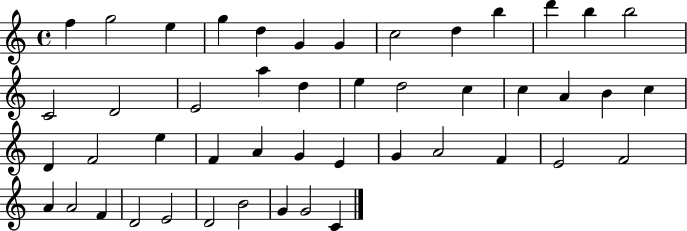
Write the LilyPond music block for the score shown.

{
  \clef treble
  \time 4/4
  \defaultTimeSignature
  \key c \major
  f''4 g''2 e''4 | g''4 d''4 g'4 g'4 | c''2 d''4 b''4 | d'''4 b''4 b''2 | \break c'2 d'2 | e'2 a''4 d''4 | e''4 d''2 c''4 | c''4 a'4 b'4 c''4 | \break d'4 f'2 e''4 | f'4 a'4 g'4 e'4 | g'4 a'2 f'4 | e'2 f'2 | \break a'4 a'2 f'4 | d'2 e'2 | d'2 b'2 | g'4 g'2 c'4 | \break \bar "|."
}